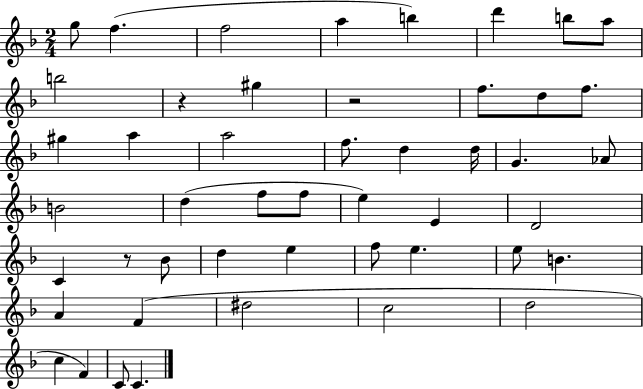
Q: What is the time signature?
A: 2/4